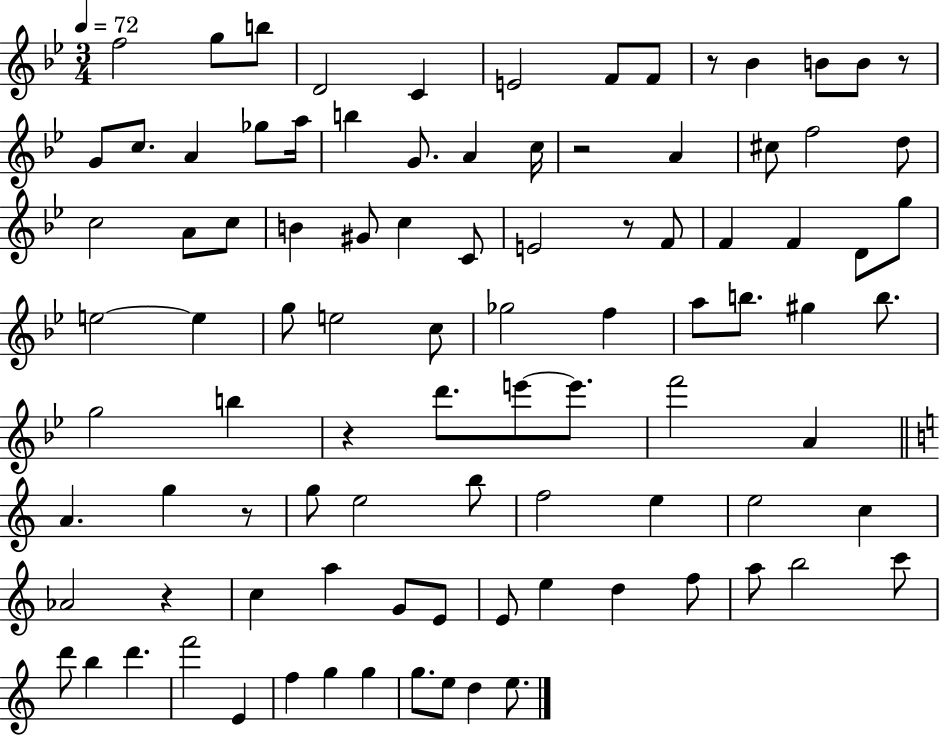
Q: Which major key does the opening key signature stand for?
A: Bb major